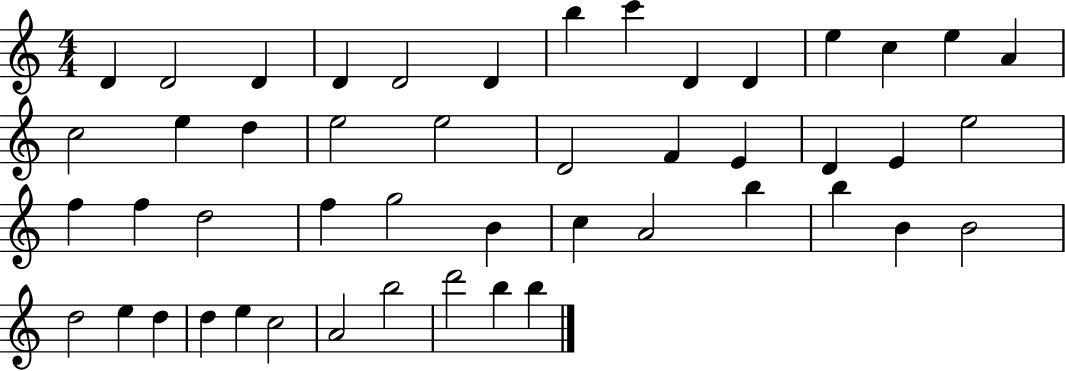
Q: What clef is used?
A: treble